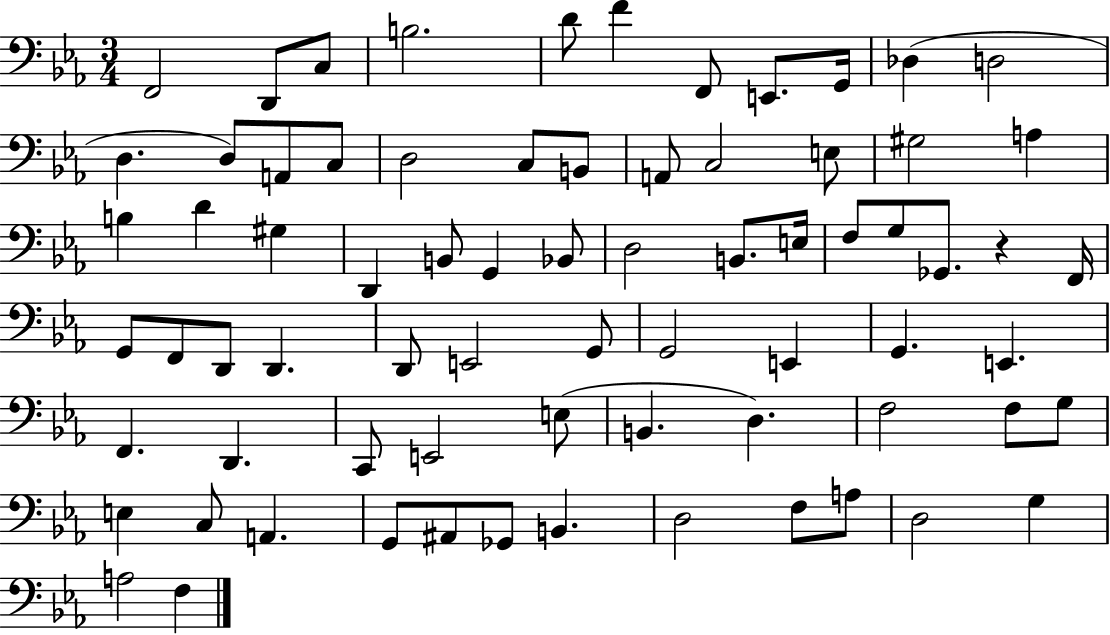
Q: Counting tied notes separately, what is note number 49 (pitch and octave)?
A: F2